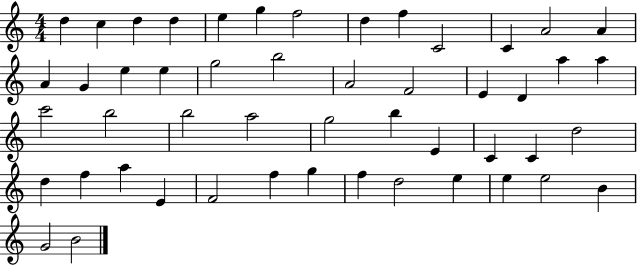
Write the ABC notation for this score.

X:1
T:
M:4/4
L:1/8
K:C
d2 c2 d2 d2 | e2 g2 f4 | d2 f2 C4 | C2 A4 A2 |
A2 G2 e2 e2 | g4 b4 | A4 F4 | E2 D2 a2 a2 |
c'4 b4 | b4 a4 | g4 b2 E2 | C2 C2 d4 |
d2 f2 a2 E2 | F4 f2 g2 | f2 d4 e2 | e2 e4 B2 |
G4 B4 |]